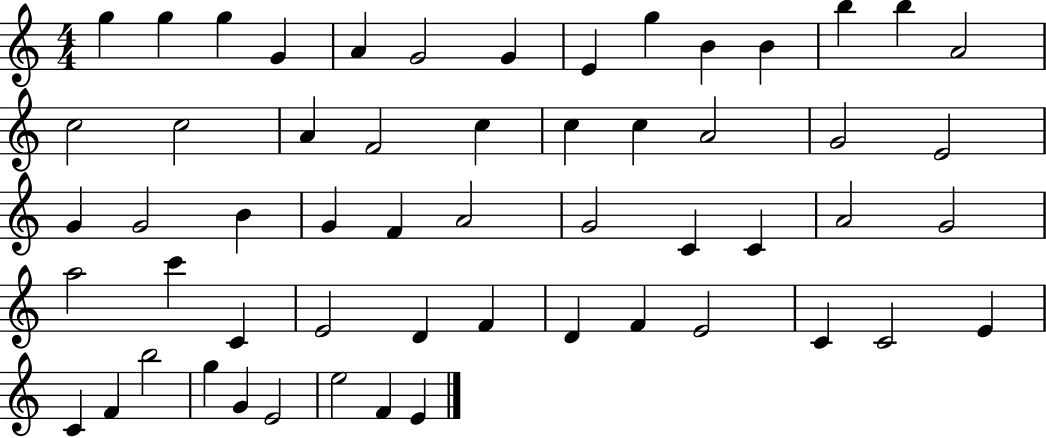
X:1
T:
M:4/4
L:1/8
K:C
g2 g2 g2 G2 | A2 G4 G2 | E2 g2 B2 B2 | b2 b2 A4 |
c4 c4 | A2 F4 c2 | c2 c2 A4 | G4 E4 |
G2 G4 B2 | G2 F2 A4 | G4 C2 C2 | A4 G4 |
a4 c'2 C2 | E4 D2 F2 | D2 F2 E4 | C2 C4 E2 |
C2 F2 b4 | g2 G2 E4 | e4 F2 E2 |]